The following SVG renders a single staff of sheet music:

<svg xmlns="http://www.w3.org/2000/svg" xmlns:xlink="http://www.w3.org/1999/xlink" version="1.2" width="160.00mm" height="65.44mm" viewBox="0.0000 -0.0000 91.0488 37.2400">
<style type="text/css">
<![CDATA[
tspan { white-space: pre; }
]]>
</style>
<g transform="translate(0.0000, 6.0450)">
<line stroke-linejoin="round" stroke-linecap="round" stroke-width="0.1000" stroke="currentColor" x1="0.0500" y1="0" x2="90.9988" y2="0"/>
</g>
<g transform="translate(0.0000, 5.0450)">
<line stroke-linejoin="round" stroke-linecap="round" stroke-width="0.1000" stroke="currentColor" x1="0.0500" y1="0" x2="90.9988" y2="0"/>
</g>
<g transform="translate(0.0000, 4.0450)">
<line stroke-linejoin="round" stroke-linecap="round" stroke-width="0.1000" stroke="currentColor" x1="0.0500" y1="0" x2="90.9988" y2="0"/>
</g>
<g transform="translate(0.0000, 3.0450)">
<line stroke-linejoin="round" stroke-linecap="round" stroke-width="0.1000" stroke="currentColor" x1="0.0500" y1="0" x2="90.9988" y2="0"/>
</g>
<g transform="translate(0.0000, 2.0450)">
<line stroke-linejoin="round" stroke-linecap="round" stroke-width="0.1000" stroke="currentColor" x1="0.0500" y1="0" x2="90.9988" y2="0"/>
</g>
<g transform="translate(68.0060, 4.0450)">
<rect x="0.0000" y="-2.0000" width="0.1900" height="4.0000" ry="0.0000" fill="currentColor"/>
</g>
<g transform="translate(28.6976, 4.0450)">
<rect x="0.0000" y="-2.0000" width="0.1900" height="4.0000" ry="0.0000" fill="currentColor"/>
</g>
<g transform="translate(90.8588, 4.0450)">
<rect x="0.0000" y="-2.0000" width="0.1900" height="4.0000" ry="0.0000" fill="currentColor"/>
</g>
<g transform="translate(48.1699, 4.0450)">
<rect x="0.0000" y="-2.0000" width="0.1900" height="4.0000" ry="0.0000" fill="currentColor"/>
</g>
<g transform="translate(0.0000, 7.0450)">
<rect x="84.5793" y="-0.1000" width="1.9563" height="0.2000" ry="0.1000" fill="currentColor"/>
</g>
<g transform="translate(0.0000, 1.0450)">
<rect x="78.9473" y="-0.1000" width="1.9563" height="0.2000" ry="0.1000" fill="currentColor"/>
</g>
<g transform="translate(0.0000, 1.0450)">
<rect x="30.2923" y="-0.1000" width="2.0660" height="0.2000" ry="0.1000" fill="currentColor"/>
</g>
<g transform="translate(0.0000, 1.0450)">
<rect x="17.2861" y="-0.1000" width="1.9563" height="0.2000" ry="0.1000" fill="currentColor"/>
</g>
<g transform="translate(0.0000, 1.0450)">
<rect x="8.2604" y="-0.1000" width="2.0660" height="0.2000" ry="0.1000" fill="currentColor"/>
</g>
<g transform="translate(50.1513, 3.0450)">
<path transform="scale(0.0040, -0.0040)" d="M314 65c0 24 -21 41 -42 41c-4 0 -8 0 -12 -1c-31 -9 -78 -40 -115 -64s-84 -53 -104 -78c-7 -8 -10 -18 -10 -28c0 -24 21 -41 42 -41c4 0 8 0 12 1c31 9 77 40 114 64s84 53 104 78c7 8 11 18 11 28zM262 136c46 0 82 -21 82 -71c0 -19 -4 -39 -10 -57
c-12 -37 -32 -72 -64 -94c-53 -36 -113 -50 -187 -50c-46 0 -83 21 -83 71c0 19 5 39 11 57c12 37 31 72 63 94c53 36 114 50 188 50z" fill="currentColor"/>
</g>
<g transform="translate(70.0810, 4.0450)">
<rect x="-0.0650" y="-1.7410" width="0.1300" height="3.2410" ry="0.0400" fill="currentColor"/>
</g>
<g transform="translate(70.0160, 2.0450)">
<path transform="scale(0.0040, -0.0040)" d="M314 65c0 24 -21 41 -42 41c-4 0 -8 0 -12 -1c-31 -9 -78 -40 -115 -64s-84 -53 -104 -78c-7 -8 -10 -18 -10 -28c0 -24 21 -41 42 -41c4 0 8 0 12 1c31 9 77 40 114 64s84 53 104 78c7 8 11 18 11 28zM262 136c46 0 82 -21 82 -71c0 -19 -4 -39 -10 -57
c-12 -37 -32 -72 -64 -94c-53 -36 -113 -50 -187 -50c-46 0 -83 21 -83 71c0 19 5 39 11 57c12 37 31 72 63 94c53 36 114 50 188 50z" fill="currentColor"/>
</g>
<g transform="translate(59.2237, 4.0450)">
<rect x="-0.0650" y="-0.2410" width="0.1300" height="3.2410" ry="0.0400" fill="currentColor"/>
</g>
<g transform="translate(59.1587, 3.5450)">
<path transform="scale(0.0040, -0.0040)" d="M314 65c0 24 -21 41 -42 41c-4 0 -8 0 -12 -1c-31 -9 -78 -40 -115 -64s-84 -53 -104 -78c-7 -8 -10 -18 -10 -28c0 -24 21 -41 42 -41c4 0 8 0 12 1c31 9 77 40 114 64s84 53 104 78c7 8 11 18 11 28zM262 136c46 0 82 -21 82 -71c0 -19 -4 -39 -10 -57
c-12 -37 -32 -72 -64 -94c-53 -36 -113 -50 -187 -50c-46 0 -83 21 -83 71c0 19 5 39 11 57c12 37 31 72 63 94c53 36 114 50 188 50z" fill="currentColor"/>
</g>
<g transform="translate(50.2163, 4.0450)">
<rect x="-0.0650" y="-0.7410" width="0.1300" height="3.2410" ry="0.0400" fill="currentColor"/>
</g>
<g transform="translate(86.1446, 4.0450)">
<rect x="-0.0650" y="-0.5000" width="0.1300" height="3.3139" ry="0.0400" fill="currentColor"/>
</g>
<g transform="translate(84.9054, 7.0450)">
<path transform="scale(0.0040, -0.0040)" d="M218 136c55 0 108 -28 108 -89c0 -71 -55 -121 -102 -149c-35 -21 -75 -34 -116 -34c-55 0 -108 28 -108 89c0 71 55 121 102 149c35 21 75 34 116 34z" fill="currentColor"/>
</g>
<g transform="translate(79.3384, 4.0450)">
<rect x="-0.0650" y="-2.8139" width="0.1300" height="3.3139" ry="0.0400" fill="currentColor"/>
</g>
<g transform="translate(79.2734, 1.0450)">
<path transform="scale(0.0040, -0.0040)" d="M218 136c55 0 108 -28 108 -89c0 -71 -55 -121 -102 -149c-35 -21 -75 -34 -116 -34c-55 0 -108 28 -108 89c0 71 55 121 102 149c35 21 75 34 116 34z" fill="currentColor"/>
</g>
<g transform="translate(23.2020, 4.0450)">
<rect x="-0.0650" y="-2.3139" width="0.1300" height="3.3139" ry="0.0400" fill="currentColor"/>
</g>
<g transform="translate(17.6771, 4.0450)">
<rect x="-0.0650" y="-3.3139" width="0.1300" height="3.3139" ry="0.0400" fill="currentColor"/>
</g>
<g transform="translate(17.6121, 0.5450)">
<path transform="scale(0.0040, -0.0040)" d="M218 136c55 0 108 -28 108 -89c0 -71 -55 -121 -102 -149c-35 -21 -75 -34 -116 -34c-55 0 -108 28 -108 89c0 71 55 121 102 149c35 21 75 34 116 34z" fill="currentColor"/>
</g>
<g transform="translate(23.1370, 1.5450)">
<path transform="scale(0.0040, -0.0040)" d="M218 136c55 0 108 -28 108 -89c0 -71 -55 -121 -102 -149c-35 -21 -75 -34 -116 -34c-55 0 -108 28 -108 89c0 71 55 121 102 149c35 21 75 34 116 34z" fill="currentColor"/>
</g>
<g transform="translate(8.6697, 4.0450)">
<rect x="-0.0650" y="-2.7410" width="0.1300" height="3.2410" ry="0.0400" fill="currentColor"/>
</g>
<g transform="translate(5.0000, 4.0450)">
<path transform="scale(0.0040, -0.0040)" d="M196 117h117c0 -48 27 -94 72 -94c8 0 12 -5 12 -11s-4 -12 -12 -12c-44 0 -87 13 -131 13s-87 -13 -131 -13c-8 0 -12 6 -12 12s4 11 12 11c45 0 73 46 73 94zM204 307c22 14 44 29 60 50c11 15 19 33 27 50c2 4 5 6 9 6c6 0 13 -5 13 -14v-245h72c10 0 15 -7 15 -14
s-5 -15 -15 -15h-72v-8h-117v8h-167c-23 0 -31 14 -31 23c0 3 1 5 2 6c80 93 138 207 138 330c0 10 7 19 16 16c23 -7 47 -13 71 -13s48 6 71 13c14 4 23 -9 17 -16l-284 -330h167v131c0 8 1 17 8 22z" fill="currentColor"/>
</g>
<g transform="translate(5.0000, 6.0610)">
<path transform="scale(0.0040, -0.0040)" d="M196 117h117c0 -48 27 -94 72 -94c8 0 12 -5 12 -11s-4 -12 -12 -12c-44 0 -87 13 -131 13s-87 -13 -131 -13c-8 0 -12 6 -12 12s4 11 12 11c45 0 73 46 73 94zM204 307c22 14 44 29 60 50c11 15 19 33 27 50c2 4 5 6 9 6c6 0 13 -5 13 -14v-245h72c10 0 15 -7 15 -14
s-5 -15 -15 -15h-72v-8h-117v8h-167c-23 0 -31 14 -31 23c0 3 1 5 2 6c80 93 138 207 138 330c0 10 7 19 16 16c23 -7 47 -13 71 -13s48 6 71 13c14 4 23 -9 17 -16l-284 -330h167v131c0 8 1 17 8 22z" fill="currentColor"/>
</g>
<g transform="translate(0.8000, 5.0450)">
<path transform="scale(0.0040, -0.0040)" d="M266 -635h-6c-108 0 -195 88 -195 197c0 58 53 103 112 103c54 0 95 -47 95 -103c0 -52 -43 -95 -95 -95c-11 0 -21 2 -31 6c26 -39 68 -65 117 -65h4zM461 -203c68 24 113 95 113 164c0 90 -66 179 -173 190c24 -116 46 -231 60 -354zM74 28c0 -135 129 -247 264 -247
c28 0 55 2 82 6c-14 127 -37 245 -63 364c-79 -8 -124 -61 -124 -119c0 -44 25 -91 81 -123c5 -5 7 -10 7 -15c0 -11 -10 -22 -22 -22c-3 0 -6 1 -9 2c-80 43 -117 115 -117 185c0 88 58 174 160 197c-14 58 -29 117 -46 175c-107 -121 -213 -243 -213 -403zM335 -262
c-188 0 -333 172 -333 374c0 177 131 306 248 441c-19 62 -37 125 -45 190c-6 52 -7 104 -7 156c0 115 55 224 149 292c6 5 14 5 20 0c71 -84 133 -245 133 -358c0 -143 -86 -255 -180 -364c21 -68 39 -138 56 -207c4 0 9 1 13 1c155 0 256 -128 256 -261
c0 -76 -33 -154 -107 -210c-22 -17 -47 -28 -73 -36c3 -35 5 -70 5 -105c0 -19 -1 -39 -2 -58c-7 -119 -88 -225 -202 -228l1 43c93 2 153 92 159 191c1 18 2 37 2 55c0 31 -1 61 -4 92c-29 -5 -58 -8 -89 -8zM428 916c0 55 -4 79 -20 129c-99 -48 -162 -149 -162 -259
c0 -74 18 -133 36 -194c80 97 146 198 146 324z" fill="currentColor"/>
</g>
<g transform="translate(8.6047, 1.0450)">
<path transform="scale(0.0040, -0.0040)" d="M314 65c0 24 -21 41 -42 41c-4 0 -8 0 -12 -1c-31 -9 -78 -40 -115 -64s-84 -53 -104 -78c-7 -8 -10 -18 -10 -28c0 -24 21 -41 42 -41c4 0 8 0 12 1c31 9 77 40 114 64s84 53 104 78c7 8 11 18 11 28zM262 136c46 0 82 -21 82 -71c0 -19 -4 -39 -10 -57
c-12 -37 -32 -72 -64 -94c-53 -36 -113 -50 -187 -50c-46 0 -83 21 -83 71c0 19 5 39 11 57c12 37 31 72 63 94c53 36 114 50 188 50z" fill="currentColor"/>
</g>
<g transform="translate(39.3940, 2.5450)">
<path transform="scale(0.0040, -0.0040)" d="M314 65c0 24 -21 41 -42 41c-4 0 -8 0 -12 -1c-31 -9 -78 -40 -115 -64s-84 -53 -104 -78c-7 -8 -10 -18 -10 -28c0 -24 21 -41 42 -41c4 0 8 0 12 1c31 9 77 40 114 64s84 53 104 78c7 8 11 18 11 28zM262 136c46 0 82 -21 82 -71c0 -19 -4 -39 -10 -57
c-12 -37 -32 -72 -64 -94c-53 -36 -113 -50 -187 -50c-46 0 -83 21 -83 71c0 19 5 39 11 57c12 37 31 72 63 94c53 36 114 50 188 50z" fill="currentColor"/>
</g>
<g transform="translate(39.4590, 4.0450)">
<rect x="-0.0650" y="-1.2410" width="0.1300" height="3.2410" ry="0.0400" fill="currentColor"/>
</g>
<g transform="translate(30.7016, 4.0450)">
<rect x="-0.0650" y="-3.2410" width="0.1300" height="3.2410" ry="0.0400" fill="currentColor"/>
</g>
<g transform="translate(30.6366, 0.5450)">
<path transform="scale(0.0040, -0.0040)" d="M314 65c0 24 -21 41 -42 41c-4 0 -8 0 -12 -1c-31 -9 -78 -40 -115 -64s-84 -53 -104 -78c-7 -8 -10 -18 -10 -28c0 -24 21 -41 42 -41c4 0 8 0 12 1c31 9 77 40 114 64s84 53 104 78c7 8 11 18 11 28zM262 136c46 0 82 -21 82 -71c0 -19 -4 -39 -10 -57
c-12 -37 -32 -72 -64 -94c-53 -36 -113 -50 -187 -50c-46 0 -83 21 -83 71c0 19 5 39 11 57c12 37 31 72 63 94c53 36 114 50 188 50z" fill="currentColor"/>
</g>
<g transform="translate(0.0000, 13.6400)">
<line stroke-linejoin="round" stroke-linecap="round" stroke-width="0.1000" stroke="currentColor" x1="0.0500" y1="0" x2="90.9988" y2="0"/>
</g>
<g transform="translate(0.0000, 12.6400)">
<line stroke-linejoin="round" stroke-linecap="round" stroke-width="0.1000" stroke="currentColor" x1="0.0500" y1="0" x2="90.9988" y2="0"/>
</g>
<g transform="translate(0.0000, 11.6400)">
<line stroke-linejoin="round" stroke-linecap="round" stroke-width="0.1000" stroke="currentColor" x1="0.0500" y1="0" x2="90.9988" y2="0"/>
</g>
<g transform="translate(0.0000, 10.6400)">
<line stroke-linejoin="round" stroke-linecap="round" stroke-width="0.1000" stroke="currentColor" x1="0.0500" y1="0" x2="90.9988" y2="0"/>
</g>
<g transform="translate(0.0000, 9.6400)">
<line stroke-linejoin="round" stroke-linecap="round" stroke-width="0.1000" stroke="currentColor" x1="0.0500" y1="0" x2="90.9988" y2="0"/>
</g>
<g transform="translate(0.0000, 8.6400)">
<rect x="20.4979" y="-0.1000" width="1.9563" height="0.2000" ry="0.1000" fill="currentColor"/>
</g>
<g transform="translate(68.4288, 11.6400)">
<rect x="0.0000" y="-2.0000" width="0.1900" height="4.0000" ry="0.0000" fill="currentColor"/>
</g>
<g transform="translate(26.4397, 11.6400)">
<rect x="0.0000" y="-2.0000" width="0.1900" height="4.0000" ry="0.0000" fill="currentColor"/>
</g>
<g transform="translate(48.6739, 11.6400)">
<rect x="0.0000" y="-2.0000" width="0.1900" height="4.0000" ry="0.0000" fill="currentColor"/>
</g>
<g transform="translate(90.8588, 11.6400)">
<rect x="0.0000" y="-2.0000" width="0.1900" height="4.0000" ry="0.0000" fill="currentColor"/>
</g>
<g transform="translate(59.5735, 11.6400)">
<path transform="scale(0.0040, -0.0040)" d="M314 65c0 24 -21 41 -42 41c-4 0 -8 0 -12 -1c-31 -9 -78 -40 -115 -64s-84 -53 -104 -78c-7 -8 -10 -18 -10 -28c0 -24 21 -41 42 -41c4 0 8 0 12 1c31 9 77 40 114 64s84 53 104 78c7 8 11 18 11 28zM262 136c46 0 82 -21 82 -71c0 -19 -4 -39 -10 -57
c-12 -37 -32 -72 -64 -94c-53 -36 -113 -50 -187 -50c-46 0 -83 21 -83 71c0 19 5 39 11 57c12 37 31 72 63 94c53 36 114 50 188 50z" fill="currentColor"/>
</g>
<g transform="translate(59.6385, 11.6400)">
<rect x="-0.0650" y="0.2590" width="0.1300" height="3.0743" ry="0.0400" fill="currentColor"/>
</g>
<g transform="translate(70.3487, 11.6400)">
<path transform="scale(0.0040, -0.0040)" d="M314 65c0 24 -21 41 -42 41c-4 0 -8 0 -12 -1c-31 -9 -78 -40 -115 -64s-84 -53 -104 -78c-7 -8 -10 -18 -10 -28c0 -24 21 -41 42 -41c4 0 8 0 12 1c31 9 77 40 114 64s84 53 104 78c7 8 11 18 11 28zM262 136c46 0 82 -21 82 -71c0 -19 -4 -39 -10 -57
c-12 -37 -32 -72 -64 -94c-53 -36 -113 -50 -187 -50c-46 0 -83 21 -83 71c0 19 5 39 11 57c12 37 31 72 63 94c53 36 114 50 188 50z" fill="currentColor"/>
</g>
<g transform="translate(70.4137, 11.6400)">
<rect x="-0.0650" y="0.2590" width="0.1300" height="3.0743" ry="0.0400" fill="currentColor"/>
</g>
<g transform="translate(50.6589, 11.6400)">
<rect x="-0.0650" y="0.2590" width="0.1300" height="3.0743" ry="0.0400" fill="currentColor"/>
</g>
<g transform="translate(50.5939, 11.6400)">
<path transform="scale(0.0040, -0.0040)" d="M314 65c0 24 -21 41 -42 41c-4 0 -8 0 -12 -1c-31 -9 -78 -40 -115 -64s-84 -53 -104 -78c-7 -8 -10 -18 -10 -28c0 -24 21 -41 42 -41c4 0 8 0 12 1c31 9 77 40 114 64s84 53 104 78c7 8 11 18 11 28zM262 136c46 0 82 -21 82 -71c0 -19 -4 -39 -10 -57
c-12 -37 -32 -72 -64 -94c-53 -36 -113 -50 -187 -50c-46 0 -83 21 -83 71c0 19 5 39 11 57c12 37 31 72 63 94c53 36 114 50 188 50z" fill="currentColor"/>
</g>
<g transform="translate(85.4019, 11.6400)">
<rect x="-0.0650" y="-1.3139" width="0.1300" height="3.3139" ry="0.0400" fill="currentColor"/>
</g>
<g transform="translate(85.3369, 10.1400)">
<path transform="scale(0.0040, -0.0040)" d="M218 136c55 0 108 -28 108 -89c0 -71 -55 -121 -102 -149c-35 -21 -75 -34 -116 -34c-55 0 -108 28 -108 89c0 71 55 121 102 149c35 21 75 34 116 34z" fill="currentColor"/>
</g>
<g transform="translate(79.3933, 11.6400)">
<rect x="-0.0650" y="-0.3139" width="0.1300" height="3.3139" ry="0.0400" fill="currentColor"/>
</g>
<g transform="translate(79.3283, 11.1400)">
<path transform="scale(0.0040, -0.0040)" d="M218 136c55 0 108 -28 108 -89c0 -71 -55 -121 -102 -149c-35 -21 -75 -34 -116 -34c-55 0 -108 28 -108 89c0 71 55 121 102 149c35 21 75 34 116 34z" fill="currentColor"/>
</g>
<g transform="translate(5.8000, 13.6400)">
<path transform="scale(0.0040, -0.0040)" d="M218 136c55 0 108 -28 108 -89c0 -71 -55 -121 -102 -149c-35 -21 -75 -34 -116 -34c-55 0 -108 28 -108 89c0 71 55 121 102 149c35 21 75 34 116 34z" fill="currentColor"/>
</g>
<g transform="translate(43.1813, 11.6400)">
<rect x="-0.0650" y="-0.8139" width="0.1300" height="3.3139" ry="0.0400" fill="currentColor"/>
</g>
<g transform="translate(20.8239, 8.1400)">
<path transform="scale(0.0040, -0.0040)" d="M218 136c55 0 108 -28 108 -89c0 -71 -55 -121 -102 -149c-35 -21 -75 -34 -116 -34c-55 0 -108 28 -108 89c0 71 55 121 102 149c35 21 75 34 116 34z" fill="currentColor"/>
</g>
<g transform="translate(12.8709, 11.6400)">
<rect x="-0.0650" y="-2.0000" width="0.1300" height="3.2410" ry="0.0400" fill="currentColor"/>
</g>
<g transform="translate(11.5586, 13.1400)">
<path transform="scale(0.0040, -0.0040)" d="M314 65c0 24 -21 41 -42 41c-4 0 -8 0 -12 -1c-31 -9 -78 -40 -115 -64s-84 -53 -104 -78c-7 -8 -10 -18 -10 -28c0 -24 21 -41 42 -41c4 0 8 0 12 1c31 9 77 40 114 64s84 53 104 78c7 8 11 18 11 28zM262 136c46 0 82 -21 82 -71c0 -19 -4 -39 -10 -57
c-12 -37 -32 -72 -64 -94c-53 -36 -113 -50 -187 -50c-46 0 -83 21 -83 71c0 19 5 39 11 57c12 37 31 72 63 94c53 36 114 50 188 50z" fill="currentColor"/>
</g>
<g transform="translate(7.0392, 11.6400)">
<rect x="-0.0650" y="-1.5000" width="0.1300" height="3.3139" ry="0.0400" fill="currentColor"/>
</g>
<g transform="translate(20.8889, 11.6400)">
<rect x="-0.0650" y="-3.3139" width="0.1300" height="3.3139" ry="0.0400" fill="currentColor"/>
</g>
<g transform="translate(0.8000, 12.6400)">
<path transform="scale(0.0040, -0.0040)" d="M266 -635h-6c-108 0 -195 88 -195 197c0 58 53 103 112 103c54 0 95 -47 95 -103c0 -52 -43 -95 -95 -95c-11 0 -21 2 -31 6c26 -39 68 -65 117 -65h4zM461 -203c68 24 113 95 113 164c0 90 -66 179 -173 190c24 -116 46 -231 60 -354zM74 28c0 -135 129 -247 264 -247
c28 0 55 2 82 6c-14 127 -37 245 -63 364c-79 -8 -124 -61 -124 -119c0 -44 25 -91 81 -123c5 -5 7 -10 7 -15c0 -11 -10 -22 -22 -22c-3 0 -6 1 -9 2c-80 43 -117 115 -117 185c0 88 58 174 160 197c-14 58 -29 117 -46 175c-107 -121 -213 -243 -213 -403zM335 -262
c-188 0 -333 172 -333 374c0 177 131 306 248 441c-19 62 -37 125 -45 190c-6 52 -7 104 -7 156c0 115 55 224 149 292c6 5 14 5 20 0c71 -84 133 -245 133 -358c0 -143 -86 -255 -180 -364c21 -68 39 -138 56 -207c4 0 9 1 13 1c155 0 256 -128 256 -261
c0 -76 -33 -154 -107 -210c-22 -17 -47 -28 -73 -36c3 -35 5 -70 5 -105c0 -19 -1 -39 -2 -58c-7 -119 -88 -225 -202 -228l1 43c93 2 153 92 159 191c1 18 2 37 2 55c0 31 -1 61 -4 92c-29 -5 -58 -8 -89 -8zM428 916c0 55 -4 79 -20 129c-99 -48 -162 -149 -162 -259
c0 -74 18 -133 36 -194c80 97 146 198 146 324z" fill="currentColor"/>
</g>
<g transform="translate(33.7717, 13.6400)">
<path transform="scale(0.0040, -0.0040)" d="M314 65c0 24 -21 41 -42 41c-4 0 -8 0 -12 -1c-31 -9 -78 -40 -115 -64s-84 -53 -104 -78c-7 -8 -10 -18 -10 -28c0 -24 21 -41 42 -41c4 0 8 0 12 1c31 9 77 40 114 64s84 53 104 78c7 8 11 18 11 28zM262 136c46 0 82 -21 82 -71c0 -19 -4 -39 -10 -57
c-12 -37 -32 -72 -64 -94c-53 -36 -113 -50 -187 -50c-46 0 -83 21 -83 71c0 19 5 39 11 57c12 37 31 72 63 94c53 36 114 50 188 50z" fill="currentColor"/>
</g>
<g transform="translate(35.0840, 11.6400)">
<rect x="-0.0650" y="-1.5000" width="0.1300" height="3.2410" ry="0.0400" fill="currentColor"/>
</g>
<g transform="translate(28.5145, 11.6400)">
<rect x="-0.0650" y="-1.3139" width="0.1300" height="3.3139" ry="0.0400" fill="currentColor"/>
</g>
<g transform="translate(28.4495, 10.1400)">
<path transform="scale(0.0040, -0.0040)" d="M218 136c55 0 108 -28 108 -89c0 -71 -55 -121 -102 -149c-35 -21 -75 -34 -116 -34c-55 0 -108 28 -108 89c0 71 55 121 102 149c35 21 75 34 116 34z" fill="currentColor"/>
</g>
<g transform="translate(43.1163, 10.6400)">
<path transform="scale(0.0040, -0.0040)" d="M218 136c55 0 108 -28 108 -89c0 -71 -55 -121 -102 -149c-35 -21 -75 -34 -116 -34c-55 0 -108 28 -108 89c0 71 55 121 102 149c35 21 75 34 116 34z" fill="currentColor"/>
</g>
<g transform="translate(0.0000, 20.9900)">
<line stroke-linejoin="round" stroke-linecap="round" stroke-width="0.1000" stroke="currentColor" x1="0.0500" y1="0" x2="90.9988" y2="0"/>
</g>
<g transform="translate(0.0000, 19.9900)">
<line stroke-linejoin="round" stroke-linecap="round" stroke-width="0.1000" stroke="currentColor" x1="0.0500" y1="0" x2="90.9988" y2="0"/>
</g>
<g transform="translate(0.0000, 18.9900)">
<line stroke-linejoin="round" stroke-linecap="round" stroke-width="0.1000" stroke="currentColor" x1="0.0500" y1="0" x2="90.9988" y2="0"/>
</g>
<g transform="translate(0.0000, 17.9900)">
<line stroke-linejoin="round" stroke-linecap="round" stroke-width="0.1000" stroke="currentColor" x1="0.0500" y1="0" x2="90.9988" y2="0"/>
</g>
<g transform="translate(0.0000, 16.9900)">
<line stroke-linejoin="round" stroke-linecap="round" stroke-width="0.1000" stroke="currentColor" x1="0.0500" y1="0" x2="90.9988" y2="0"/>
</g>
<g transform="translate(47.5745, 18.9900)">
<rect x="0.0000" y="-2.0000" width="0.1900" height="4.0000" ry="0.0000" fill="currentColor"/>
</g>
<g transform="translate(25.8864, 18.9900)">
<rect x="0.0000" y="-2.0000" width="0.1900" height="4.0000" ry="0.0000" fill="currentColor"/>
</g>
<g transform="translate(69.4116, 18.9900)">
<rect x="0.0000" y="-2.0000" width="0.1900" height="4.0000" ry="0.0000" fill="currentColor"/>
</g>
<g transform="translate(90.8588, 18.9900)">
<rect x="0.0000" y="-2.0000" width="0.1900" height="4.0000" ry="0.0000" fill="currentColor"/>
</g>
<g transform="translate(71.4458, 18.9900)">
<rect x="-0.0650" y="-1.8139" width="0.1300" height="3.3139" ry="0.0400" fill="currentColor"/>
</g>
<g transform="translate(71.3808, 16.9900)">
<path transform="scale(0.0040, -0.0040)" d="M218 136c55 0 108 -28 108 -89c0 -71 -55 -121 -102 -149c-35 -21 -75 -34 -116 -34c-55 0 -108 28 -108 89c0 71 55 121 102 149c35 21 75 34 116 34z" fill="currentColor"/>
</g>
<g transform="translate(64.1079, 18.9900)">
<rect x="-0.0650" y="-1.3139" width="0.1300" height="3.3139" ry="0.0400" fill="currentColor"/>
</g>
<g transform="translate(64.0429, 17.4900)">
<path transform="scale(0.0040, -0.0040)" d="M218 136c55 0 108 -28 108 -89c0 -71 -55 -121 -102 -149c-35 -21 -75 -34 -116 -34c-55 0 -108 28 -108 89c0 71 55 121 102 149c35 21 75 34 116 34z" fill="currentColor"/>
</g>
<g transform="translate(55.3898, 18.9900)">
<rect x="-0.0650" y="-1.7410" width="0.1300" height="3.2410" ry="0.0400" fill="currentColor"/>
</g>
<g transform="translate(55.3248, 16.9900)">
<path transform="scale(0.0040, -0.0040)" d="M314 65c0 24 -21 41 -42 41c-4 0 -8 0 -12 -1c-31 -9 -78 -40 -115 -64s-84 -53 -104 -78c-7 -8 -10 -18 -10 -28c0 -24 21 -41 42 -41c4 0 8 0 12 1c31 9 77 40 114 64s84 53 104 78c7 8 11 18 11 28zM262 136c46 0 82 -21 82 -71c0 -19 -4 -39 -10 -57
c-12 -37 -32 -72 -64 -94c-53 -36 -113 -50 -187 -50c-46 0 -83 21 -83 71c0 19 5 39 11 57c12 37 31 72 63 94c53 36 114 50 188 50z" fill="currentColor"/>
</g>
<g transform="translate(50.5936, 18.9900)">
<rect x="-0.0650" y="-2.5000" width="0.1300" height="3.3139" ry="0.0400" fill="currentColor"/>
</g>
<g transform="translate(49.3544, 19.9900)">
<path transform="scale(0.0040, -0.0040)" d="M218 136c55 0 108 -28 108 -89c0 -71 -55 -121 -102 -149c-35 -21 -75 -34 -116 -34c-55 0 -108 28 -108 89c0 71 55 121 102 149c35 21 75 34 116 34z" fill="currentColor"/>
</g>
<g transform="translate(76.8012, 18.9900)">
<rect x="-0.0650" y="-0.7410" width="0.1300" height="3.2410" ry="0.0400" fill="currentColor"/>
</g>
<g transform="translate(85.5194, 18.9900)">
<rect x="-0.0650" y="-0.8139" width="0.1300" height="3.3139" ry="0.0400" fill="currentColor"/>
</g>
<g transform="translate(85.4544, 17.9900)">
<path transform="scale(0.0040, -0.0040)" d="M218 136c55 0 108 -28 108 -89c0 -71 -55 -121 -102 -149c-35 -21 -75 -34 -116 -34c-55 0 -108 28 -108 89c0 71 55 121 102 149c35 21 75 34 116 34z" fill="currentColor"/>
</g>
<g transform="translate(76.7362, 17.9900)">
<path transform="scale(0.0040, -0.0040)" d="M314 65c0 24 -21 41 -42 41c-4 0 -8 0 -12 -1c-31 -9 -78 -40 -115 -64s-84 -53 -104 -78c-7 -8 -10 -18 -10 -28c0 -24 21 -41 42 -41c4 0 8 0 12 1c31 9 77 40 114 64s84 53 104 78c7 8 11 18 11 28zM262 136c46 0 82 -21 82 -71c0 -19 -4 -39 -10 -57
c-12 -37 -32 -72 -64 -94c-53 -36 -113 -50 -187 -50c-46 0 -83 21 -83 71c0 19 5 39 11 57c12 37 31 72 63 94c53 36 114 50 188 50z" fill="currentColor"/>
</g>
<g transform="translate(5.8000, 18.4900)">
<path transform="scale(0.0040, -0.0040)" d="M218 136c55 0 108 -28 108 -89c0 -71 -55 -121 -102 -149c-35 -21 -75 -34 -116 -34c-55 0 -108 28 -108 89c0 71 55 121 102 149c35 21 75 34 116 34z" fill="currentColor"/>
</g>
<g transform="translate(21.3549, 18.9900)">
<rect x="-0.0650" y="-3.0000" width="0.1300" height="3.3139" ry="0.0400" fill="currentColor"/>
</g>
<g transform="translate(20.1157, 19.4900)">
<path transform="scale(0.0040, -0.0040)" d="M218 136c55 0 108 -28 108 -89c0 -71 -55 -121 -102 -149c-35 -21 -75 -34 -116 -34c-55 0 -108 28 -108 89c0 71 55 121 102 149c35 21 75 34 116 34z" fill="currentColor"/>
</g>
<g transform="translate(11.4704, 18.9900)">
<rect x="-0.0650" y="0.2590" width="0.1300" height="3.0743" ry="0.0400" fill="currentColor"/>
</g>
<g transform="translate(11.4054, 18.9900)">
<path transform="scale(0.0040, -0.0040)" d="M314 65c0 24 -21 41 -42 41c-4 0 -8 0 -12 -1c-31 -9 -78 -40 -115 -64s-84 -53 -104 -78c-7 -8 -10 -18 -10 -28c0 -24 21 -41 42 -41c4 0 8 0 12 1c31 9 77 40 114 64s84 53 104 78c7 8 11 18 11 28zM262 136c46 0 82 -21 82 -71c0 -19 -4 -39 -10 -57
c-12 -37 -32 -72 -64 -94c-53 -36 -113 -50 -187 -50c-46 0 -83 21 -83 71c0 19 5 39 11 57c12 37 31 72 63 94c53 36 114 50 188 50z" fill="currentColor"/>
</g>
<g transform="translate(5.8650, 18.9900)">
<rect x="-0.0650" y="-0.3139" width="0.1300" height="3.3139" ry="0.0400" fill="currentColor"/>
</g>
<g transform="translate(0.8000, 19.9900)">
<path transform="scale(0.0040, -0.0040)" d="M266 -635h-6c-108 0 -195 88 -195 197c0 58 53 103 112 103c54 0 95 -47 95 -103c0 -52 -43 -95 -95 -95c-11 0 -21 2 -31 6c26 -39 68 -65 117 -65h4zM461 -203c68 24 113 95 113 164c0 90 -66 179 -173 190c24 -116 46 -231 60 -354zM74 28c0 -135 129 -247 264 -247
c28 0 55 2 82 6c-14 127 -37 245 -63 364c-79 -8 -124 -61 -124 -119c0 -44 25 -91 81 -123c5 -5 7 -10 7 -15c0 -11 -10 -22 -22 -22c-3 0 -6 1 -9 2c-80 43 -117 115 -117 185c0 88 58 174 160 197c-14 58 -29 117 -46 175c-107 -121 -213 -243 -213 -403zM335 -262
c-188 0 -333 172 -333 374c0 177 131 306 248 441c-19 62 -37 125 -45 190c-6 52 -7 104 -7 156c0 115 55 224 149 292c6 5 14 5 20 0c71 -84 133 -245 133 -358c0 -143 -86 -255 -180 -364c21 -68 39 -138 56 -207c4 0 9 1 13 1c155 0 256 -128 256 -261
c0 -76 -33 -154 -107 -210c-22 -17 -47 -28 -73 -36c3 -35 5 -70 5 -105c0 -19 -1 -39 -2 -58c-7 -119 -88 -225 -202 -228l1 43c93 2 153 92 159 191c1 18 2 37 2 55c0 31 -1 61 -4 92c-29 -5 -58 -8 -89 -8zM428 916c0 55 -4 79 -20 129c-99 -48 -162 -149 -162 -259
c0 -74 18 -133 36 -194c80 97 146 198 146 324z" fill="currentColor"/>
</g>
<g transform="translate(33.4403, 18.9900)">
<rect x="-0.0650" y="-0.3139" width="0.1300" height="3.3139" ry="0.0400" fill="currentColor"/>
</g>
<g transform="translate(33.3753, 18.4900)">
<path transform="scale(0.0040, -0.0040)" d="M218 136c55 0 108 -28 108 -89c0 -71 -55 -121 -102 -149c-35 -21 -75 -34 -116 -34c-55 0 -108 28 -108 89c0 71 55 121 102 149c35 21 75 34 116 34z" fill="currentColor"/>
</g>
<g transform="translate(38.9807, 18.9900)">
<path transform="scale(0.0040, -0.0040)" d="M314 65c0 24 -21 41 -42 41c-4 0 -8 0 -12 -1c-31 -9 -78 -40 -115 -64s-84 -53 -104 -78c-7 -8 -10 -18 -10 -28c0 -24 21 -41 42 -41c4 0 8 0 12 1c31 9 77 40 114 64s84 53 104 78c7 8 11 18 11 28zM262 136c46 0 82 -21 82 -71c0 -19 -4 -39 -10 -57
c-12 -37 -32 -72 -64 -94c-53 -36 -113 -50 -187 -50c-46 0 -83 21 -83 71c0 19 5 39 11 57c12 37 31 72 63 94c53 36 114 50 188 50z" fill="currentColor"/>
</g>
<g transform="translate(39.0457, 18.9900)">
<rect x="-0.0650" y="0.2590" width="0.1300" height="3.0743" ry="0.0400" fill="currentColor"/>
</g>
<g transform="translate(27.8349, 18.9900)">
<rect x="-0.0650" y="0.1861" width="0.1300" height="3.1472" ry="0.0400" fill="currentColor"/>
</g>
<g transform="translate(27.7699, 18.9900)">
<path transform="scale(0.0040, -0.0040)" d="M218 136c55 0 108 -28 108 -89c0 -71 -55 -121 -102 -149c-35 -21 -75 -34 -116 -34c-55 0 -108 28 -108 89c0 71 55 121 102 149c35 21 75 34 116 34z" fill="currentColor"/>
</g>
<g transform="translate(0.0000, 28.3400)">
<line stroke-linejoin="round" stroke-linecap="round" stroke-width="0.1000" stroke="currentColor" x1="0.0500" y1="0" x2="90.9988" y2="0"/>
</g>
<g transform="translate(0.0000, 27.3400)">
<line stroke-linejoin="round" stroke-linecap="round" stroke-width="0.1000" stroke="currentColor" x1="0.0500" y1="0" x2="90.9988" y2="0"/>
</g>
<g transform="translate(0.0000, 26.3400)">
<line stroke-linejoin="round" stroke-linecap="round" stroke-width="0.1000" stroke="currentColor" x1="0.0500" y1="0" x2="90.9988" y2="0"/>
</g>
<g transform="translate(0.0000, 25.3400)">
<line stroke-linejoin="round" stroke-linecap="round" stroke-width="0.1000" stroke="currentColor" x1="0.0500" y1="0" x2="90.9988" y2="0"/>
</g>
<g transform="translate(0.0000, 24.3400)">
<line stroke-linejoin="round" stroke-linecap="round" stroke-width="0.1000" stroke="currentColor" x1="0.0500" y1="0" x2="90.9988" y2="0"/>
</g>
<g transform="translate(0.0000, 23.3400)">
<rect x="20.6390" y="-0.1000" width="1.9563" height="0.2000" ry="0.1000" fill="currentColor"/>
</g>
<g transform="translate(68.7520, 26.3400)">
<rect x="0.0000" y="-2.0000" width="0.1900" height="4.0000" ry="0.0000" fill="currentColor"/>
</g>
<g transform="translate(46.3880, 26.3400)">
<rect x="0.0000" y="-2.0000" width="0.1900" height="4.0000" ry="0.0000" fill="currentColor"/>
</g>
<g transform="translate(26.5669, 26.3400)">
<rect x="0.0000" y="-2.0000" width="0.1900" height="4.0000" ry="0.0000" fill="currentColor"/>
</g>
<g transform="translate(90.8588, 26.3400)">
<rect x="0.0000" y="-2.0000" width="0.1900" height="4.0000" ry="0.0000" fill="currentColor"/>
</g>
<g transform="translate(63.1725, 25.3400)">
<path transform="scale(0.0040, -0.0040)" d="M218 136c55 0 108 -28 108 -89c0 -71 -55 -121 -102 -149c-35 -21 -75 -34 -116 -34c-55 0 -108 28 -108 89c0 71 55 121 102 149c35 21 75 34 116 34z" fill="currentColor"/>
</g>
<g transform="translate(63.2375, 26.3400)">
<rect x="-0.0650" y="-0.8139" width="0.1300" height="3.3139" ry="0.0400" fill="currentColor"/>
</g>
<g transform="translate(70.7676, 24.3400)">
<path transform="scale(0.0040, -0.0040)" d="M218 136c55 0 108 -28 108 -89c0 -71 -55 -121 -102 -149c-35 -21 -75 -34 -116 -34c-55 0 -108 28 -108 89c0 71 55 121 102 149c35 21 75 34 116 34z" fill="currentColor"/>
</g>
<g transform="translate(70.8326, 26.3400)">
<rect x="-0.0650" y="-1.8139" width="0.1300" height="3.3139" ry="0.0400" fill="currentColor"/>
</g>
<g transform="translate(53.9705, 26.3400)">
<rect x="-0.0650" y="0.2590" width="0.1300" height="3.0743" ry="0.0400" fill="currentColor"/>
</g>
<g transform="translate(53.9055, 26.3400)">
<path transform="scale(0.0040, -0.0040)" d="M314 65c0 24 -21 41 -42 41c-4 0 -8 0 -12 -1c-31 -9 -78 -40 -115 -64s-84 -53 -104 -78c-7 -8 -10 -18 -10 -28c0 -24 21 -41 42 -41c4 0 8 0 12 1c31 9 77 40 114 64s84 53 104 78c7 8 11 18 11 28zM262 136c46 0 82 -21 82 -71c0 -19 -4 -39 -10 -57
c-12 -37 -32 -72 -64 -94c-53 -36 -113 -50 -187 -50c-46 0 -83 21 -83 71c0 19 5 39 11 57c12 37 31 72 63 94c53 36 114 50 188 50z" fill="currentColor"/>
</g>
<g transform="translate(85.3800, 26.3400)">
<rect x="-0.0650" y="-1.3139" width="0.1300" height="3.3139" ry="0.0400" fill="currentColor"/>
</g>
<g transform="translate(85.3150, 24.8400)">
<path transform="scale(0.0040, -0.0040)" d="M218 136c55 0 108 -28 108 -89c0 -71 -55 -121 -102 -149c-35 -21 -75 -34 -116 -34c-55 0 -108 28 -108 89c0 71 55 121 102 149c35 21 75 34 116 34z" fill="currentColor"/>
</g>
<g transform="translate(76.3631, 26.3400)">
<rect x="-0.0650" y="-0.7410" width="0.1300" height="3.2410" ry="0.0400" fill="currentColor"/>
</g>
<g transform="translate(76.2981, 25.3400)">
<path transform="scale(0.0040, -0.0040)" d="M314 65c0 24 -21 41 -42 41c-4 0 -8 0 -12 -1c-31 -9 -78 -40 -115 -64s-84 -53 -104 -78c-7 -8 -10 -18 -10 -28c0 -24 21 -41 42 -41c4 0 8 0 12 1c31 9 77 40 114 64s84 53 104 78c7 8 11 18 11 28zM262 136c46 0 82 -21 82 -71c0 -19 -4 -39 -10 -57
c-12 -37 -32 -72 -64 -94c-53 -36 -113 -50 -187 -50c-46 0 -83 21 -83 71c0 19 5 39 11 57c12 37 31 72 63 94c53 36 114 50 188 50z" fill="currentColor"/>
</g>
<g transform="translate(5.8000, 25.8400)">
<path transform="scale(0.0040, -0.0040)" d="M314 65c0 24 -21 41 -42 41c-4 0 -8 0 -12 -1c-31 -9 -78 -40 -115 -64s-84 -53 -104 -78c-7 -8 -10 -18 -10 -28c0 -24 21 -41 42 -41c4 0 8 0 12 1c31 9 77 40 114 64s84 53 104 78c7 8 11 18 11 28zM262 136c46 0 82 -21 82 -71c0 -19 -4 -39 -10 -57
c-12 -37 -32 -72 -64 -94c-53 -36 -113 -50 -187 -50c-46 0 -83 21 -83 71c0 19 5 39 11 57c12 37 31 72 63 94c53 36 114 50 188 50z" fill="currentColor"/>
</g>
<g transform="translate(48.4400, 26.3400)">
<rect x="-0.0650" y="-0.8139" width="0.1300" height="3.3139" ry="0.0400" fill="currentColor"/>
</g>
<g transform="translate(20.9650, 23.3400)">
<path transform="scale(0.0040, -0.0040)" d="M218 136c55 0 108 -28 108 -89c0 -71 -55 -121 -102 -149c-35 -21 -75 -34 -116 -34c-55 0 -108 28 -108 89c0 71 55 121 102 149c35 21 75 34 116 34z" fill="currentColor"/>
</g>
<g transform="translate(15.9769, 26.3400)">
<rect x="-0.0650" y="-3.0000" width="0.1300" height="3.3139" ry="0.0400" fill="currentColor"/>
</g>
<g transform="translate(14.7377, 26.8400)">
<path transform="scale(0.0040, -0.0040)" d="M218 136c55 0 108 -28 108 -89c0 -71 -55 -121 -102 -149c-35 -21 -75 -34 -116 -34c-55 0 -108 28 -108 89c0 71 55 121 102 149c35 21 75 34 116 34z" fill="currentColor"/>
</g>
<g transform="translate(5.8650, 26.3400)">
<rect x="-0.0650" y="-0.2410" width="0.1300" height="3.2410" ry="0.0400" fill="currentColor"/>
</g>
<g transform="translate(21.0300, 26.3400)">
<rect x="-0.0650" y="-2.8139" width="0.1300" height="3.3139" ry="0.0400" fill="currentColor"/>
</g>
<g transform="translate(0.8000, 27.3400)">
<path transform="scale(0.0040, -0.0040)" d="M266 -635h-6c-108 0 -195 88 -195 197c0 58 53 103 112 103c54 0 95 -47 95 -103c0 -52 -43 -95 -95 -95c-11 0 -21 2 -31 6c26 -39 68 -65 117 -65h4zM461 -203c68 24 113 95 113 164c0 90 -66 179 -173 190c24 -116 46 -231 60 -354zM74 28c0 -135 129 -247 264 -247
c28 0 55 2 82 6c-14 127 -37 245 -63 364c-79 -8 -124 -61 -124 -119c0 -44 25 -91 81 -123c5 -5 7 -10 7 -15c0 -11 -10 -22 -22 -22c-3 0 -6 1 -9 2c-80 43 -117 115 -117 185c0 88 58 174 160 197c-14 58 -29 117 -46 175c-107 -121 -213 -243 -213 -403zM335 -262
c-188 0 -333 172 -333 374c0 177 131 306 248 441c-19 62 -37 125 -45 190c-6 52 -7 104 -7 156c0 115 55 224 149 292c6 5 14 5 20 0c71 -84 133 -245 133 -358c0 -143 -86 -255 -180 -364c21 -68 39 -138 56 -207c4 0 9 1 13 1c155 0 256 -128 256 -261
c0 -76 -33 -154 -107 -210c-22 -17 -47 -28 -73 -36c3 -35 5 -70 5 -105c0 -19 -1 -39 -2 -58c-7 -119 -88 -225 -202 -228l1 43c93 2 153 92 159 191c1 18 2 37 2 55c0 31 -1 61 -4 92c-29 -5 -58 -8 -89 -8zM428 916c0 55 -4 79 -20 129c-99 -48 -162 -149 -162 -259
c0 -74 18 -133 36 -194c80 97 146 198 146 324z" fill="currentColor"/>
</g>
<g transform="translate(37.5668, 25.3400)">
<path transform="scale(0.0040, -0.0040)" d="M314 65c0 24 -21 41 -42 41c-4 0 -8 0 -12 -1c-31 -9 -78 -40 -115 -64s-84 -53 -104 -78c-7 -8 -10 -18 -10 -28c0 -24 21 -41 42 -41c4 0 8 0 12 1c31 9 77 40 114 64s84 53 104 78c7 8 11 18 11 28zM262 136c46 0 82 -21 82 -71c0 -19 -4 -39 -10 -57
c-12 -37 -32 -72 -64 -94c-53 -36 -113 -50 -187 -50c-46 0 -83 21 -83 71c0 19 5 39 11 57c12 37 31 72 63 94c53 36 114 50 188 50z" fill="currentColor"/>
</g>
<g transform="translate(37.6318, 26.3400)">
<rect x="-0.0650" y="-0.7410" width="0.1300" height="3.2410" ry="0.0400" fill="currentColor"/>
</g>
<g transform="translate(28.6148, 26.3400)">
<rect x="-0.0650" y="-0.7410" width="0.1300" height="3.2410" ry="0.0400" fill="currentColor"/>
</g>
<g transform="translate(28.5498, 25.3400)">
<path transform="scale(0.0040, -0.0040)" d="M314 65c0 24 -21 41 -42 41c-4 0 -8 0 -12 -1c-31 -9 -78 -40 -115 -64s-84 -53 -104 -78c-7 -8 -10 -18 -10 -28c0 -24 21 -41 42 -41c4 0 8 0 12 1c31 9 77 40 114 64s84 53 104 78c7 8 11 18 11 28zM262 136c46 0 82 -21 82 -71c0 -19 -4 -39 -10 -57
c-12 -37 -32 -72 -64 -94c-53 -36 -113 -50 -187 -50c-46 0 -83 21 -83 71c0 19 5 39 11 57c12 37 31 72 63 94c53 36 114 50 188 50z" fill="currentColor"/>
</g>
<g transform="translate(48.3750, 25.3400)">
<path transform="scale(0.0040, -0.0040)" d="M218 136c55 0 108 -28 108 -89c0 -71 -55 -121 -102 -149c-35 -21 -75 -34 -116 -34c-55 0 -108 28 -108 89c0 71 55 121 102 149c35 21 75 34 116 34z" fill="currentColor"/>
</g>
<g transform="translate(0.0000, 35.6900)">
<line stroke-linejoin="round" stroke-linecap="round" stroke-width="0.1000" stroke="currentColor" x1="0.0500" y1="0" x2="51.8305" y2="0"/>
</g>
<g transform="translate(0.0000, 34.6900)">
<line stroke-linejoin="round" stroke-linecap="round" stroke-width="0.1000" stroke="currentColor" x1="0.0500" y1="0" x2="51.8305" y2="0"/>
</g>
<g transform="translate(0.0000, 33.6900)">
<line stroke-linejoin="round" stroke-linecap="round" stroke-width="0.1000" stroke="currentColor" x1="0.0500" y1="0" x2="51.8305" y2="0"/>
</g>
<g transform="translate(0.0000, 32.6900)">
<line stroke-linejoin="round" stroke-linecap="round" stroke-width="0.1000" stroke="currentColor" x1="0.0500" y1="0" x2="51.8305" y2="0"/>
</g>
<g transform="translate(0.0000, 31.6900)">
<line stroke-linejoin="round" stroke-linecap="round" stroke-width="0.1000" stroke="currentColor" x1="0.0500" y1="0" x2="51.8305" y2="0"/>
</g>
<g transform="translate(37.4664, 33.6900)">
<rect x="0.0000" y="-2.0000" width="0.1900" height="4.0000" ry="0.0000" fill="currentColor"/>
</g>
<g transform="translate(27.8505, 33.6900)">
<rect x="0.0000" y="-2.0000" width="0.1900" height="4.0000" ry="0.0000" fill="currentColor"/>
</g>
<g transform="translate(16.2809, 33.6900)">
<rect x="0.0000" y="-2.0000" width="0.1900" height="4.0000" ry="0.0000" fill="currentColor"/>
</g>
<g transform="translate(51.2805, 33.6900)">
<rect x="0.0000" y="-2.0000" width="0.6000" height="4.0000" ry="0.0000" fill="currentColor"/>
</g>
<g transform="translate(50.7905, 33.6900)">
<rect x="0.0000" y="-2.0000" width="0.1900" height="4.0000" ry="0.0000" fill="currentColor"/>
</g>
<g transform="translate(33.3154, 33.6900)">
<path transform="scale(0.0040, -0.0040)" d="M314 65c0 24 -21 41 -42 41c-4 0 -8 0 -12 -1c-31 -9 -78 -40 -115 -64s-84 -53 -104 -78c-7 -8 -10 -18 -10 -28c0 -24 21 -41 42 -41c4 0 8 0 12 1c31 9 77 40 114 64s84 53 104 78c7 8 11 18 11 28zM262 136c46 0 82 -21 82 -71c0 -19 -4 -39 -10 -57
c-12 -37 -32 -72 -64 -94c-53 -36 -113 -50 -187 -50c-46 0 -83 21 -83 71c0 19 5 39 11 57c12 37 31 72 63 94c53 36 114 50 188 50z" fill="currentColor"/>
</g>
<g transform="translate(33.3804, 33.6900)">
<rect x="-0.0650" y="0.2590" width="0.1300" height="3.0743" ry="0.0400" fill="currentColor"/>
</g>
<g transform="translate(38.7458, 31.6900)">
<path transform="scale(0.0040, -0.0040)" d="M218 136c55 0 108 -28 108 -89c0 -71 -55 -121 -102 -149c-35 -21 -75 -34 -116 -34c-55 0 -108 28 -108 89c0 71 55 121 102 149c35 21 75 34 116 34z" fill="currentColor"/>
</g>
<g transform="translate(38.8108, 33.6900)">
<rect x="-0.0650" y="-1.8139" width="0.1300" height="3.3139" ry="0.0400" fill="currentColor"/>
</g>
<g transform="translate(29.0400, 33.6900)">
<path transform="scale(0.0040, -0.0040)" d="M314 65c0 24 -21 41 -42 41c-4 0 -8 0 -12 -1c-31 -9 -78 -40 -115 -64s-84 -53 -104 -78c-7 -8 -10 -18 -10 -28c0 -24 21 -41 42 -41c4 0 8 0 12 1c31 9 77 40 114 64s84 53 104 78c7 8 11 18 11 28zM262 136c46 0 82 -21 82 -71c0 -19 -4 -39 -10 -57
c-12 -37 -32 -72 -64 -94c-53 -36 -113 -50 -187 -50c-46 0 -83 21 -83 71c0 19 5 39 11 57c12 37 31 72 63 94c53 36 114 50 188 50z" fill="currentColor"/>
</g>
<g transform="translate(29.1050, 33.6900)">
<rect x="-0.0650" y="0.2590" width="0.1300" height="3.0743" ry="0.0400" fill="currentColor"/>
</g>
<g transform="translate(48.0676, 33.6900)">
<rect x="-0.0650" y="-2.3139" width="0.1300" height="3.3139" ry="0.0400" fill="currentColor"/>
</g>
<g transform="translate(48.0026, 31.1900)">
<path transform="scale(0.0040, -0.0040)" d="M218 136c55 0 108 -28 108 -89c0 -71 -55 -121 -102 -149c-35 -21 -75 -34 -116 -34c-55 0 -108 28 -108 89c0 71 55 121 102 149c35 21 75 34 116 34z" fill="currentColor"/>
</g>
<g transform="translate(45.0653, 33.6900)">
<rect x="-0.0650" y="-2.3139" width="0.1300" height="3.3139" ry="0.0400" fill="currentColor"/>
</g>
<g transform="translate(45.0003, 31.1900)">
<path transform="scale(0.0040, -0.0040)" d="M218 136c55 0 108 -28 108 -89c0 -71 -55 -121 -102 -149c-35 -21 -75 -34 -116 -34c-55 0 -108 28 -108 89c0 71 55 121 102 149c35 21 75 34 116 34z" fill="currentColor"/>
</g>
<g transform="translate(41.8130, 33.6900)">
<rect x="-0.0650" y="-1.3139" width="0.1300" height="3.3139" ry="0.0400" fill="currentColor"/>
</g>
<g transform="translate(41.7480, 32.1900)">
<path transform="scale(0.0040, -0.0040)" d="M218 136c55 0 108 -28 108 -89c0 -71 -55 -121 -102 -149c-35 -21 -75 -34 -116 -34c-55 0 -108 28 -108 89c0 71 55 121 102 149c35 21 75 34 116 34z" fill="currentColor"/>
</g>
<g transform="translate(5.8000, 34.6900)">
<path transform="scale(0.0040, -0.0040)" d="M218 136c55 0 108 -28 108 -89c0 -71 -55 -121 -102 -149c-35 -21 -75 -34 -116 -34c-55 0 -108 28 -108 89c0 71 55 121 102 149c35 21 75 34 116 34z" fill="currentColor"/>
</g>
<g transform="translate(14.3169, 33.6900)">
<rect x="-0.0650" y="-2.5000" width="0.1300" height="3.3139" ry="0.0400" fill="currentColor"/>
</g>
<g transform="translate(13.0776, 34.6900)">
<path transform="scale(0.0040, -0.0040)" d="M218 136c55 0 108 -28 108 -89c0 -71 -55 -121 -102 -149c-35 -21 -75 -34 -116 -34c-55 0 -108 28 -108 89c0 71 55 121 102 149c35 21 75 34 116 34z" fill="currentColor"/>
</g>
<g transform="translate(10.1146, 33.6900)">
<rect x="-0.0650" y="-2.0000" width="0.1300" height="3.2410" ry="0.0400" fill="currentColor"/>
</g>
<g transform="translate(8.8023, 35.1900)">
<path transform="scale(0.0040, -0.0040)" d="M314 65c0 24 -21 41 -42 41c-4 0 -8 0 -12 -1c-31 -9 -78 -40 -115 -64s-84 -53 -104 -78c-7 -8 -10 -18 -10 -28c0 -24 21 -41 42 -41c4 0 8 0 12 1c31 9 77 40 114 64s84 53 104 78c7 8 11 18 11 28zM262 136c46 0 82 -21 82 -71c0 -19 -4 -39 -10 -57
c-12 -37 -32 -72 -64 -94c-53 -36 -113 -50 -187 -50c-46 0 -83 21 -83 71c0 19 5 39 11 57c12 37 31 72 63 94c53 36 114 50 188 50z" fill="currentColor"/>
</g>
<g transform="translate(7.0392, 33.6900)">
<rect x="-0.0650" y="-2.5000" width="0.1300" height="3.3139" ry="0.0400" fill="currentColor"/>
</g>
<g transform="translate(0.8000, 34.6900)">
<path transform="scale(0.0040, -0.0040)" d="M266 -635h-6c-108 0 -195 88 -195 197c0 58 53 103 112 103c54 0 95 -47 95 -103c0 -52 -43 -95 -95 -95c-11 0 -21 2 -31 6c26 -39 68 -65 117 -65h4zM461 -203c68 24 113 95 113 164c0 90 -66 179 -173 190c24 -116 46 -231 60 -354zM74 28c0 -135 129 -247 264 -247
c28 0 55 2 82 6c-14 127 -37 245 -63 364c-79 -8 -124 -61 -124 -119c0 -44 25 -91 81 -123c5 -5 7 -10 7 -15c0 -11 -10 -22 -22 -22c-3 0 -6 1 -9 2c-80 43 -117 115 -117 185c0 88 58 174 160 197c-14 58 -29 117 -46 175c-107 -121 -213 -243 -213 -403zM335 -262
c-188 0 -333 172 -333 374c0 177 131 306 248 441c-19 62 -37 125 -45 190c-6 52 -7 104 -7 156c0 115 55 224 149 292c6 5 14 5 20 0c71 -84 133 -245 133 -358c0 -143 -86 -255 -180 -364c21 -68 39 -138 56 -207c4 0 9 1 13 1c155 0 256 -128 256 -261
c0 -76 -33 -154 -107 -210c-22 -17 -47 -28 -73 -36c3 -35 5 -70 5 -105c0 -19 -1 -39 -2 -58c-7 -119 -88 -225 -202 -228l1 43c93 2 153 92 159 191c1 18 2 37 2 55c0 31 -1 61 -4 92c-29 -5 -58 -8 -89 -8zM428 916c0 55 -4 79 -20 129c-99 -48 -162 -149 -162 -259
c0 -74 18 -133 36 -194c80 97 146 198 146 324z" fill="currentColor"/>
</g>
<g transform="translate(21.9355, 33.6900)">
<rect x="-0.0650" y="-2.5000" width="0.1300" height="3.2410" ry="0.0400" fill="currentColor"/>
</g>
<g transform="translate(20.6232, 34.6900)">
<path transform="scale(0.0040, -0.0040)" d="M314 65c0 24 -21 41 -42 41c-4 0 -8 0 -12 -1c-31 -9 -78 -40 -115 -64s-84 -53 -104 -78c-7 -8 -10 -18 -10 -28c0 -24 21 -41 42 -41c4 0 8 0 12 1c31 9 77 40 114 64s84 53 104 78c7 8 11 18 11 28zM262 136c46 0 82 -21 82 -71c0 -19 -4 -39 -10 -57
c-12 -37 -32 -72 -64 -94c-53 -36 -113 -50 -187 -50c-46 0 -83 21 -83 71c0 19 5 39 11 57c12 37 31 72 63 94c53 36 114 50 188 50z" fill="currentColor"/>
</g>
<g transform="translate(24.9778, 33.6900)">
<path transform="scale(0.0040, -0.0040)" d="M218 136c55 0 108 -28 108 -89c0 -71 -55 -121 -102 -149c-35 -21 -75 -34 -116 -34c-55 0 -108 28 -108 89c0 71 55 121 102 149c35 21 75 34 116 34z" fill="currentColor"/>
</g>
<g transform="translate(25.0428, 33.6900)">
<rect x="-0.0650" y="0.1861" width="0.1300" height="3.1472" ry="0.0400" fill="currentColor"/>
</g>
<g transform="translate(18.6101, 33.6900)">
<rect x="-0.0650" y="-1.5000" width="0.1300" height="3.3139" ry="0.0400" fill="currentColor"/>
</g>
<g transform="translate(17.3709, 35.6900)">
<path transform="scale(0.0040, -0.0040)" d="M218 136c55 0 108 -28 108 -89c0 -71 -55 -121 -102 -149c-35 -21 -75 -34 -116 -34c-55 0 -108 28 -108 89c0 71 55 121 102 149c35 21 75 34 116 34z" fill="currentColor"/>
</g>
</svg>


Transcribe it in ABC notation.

X:1
T:
M:4/4
L:1/8
K:C
a4 b2 g2 | b4 e4 | d4 c4 | f4 a2 C2 |
E2 F4 b2 | e2 E4 d2 | B4 B4 | B4 c2 e2 |
c2 B4 A2 | B2 c2 B4 | G2 f4 e2 | f2 d4 d2 |
c4 A2 a2 | d4 d4 | d2 B4 d2 | f2 d4 e2 |
G2 F4 G2 | E2 G4 B2 | B4 B4 | f2 e2 g2 g2 |]